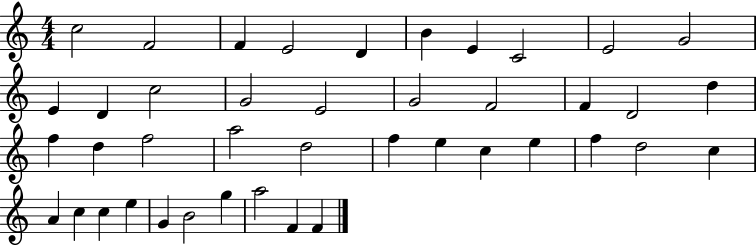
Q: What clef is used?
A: treble